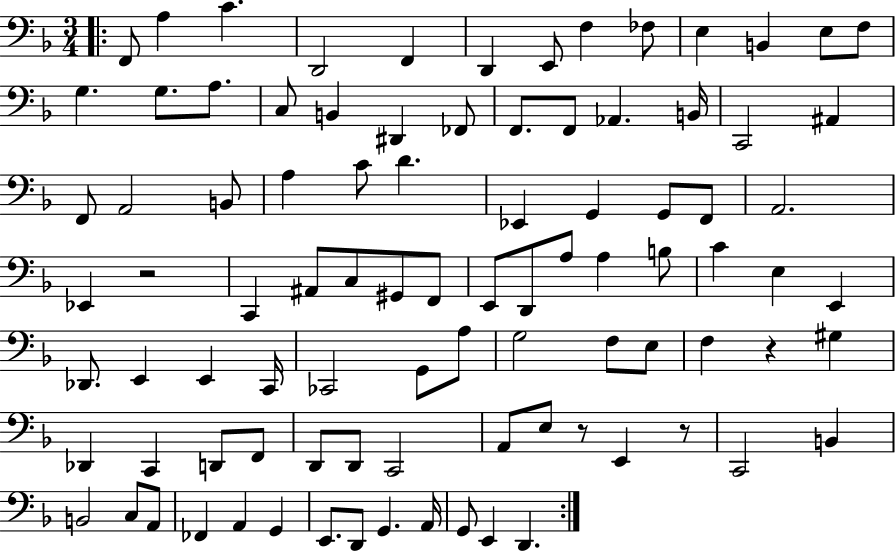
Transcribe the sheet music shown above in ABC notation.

X:1
T:
M:3/4
L:1/8
K:F clef=bass
|: F,, A,2 C3 | D,,4 F,,2 | D,,2 E,, F,2 _F, | E,2 =B,,2 E, F, |
G,3 G,3/2 A,3/2 | C, =B,,2 ^D,,2 _F,, | F,,3/2 F,, _A,,3 =B,,/2 | C,,4 ^A,,2 |
F,, A,,4 =B,, | A,2 C D3 | _E,,2 G,,2 G,, F,, | A,,6 |
_E,,2 z4 | C,,2 ^A,, C, ^G,, F,, | E,, D,, A, A,2 =B, | C2 E,2 E,,2 |
_D,,3/2 E,,2 E,,2 C,,/2 | _C,,4 G,, A, | G,4 F, E, | F,2 z2 ^G,2 |
_D,,2 C,,2 =D,, F,, | D,, D,, C,,4 | A,, E, z E,,2 z | C,,4 =B,,2 |
=B,,4 C, A,, | _F,,2 A,,2 G,,2 | E,,3/2 D,, G,,3 A,,/2 | G,, E,,2 D,,3 :|